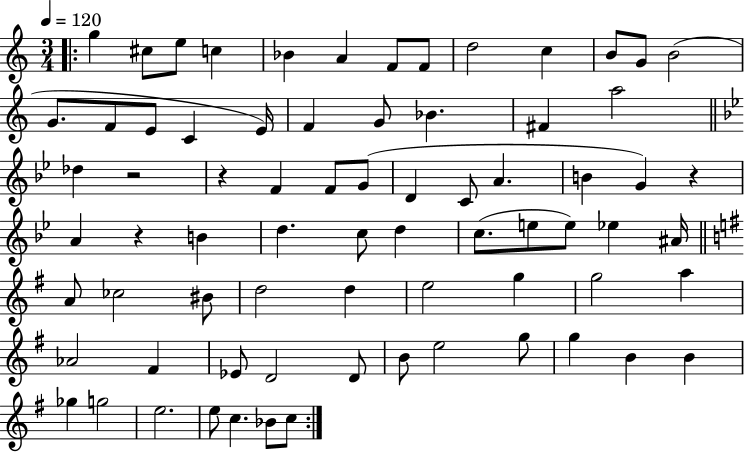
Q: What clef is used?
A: treble